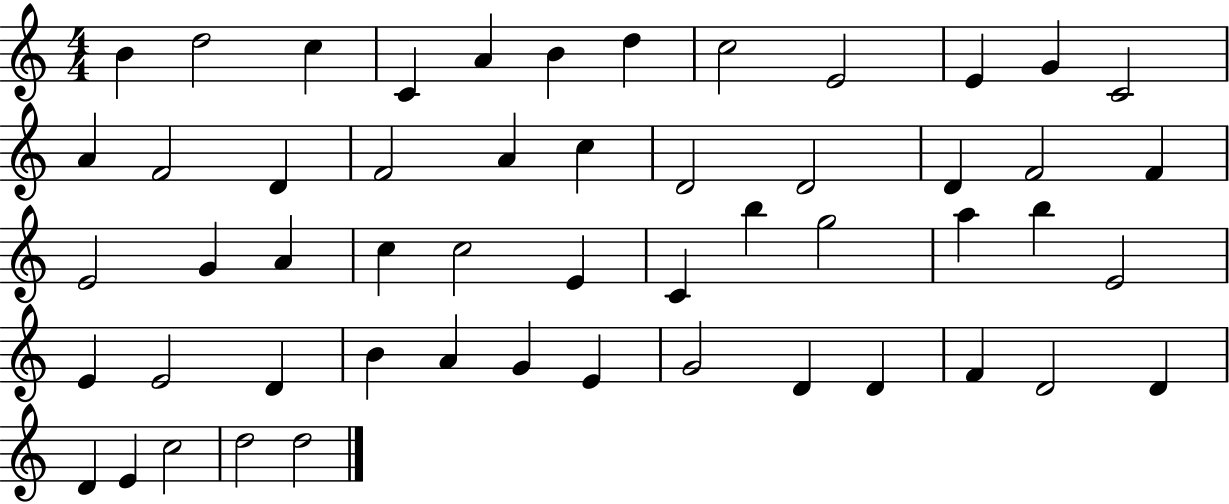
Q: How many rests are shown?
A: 0